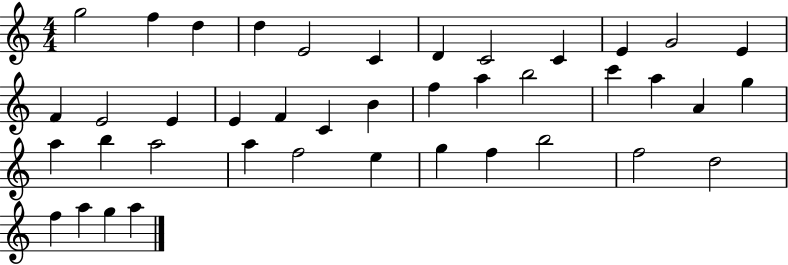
X:1
T:
M:4/4
L:1/8
K:C
g4 f2 d2 | d2 E4 C2 | D2 C4 C2 | E2 G4 E2 |
F2 E4 E2 | E2 F2 C2 B2 | f2 a2 b4 | c'2 a2 A2 g2 |
a2 b2 a4 | a2 f4 e2 | g2 f2 b4 | f4 d4 |
f2 a2 g2 a2 |]